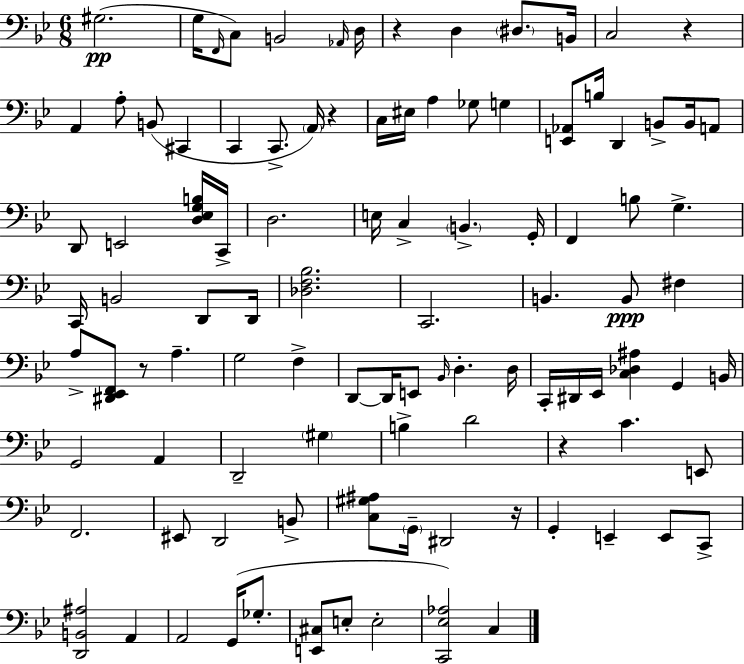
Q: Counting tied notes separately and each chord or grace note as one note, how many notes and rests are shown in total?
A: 102